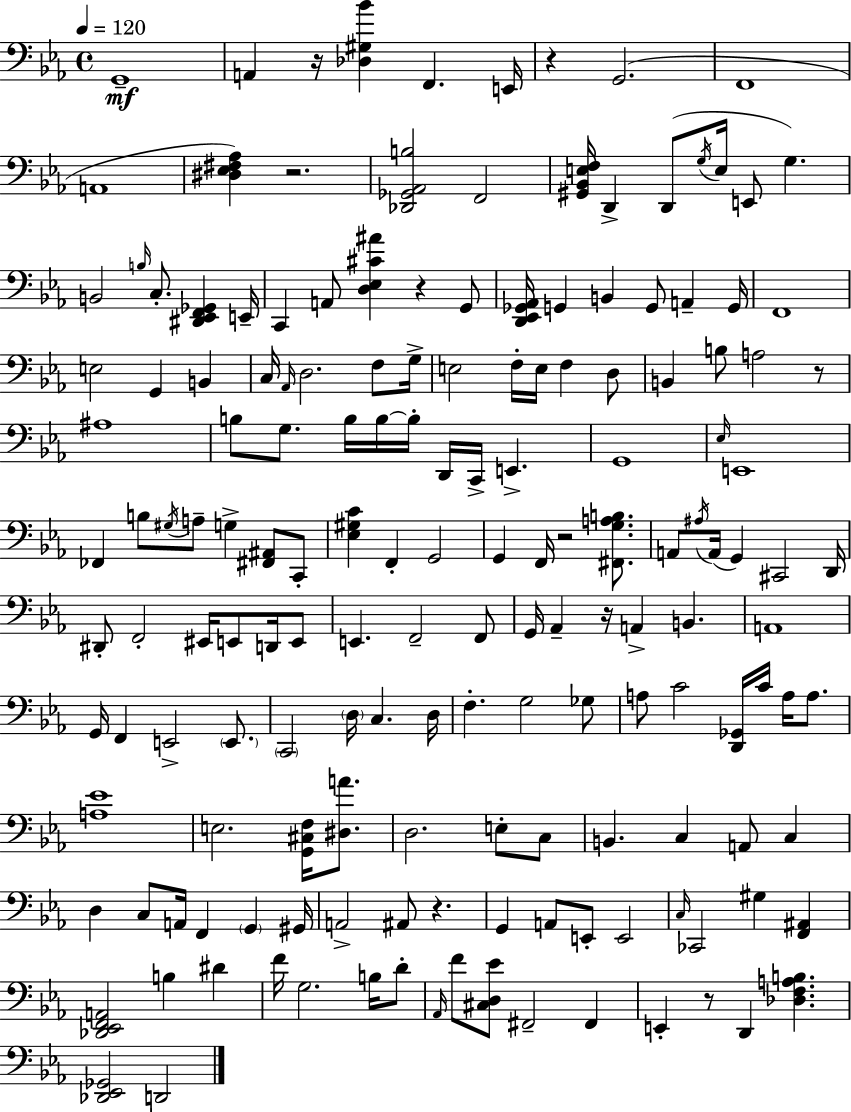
G2/w A2/q R/s [Db3,G#3,Bb4]/q F2/q. E2/s R/q G2/h. F2/w A2/w [D#3,Eb3,F#3,Ab3]/q R/h. [Db2,Gb2,Ab2,B3]/h F2/h [G#2,Bb2,E3,F3]/s D2/q D2/e {G3/s} E3/s E2/e G3/q. B2/h {B3/s} C3/e. [D#2,Eb2,F2,Gb2]/q E2/s C2/q A2/e [D3,Eb3,C#4,A#4]/q R/q G2/e [D2,Eb2,Gb2,Ab2]/s G2/q B2/q G2/e A2/q G2/s F2/w E3/h G2/q B2/q C3/s {Ab2/s} D3/h. F3/e G3/s E3/h F3/s E3/s F3/q D3/e B2/q B3/e A3/h R/e A#3/w B3/e G3/e. B3/s B3/s B3/s D2/s C2/s E2/q. G2/w {Eb3/s} E2/w Fb2/q B3/e {G#3/s} A3/e G3/q [F#2,A#2]/e C2/e [Eb3,G#3,C4]/q F2/q G2/h G2/q F2/s R/h [F#2,G3,A3,B3]/e. A2/e {A#3/s} A2/s G2/q C#2/h D2/s D#2/e F2/h E#2/s E2/e D2/s E2/e E2/q. F2/h F2/e G2/s Ab2/q R/s A2/q B2/q. A2/w G2/s F2/q E2/h E2/e. C2/h D3/s C3/q. D3/s F3/q. G3/h Gb3/e A3/e C4/h [D2,Gb2]/s C4/s A3/s A3/e. [A3,Eb4]/w E3/h. [G2,C#3,F3]/s [D#3,A4]/e. D3/h. E3/e C3/e B2/q. C3/q A2/e C3/q D3/q C3/e A2/s F2/q G2/q G#2/s A2/h A#2/e R/q. G2/q A2/e E2/e E2/h {C3/s} Cb2/h G#3/q [F2,A#2]/q [Db2,Eb2,F2,A2]/h B3/q D#4/q F4/s G3/h. B3/s D4/e {Ab2/s} F4/e [C#3,D3,Eb4]/e F#2/h F#2/q E2/q R/e D2/q [Db3,F3,A3,B3]/q. [Db2,Eb2,Gb2]/h D2/h